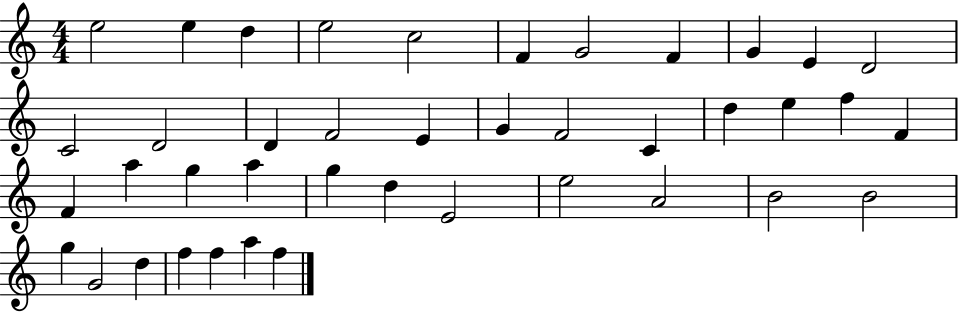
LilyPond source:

{
  \clef treble
  \numericTimeSignature
  \time 4/4
  \key c \major
  e''2 e''4 d''4 | e''2 c''2 | f'4 g'2 f'4 | g'4 e'4 d'2 | \break c'2 d'2 | d'4 f'2 e'4 | g'4 f'2 c'4 | d''4 e''4 f''4 f'4 | \break f'4 a''4 g''4 a''4 | g''4 d''4 e'2 | e''2 a'2 | b'2 b'2 | \break g''4 g'2 d''4 | f''4 f''4 a''4 f''4 | \bar "|."
}